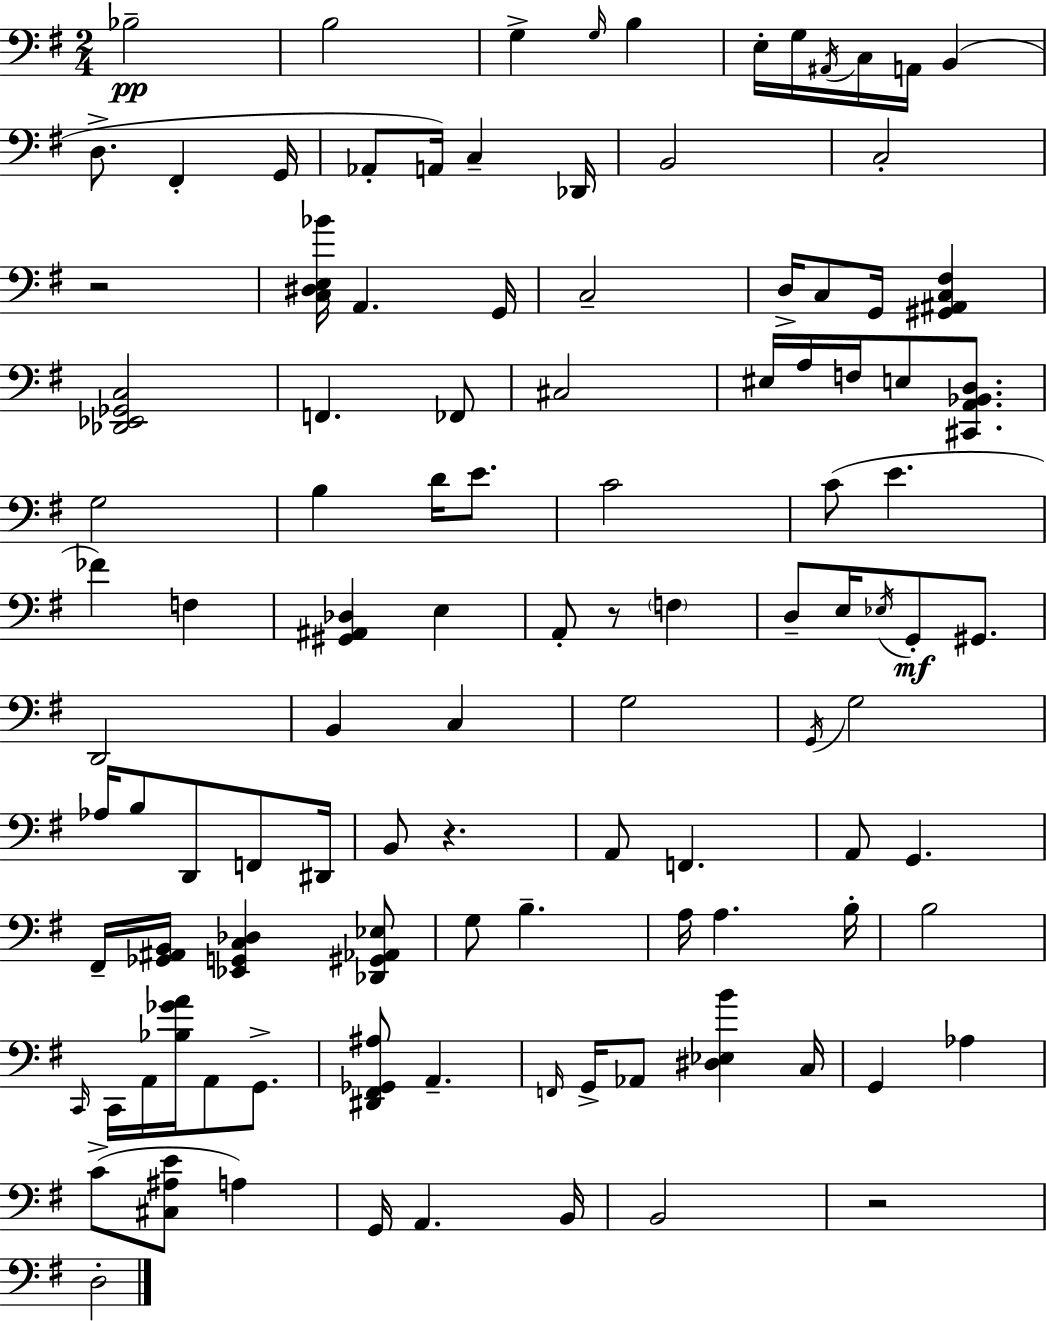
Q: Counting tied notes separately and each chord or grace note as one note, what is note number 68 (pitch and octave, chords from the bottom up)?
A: A2